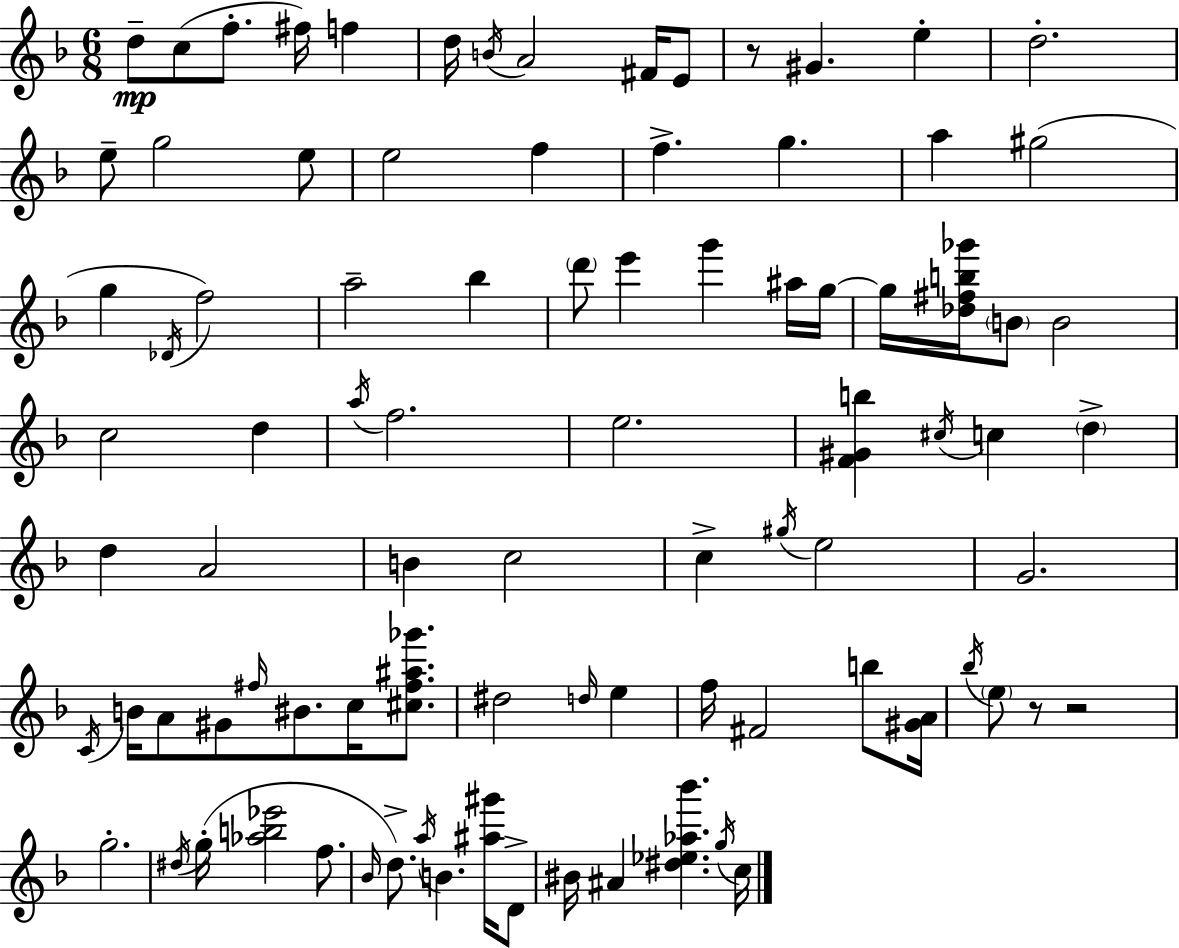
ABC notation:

X:1
T:
M:6/8
L:1/8
K:F
!mp!!tenuto!d (c .f3/2 ^f/2) =f2 | d/2 {/=B/2} A4 ^F/2 E | z ^G3 .e2 | .d6 |
!tenuto!e g4 e | e4 f2 | !accent!f3 g3 | a2 (^g4 |
g2 {/_D/2} f4) | !tenuto!a4 b2 | d' e'2 g'2 ^a/2 g/2- | g/2 [_d^f=b_g']/2 =B =B4 |
c4 d2 | {/a/2} f6 | e6 | [F^G=b]2 {/^c/2} =c2 !accent!d2 |
d2 A4 | =B2 c4 | !accent!c2 {/^g/2} e4 | G6 |
{/C/2} =B/2 A ^G {^f/2} ^B3/2 c/2 [^c^f^a_g']3/2 | ^d4 {=d/2} e2 | f/2 ^F4 =b [^GA]/2 | {/b/2} e z z4 |
.g6 | {/^d/2} (.g/2 [_a=b_e']4 f3/2 | {B/2} !accent!d3/2) {/a/2} =B3 [^a^g']/2 !accent!D | ^B/2 ^A2 [^d_e_a_b']3 {/g/2} c/2 |]